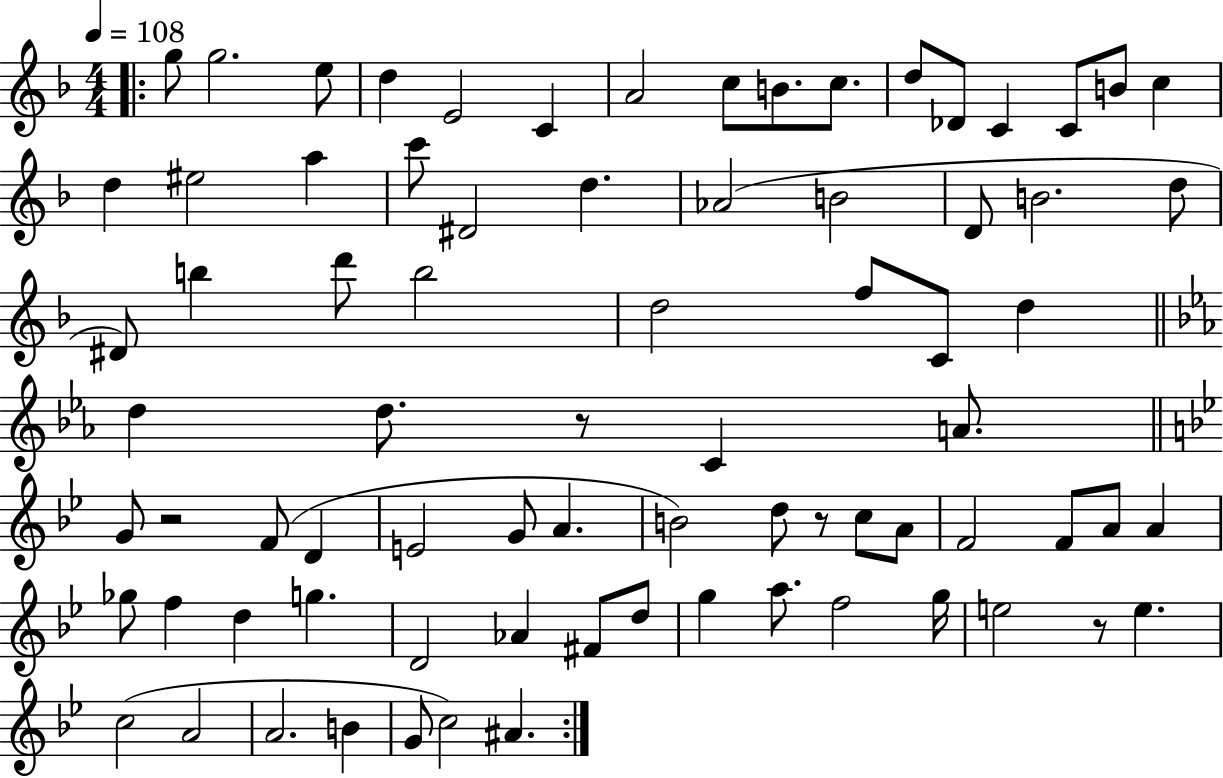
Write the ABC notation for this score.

X:1
T:
M:4/4
L:1/8
Q:1/4=108
K:F
|: g g6 e | d2 E4 C2 | A4 c =B3/2 c3/2 | d _D C2 C =B c2 |
d2 ^e4 a2 | c' ^D4 =d3 | (_A4 =B4 | D =B6 d |
^D) =b2 =d' =b4 | d4 f C d2 ||
K:Eb
d2 d3/2 z C2 =A3/2 ||
K:Gm
G z4 (F D2 | =E4 G A3 | =B4) d z c A | F4 F A A2 |
_g f2 d2 =g3 | D4 _A2 ^F d | g2 a3/2 f4 g/2 | =e4 z =e3 |
(c4 A4 | A6 =B2 | G c4) ^A3 :|